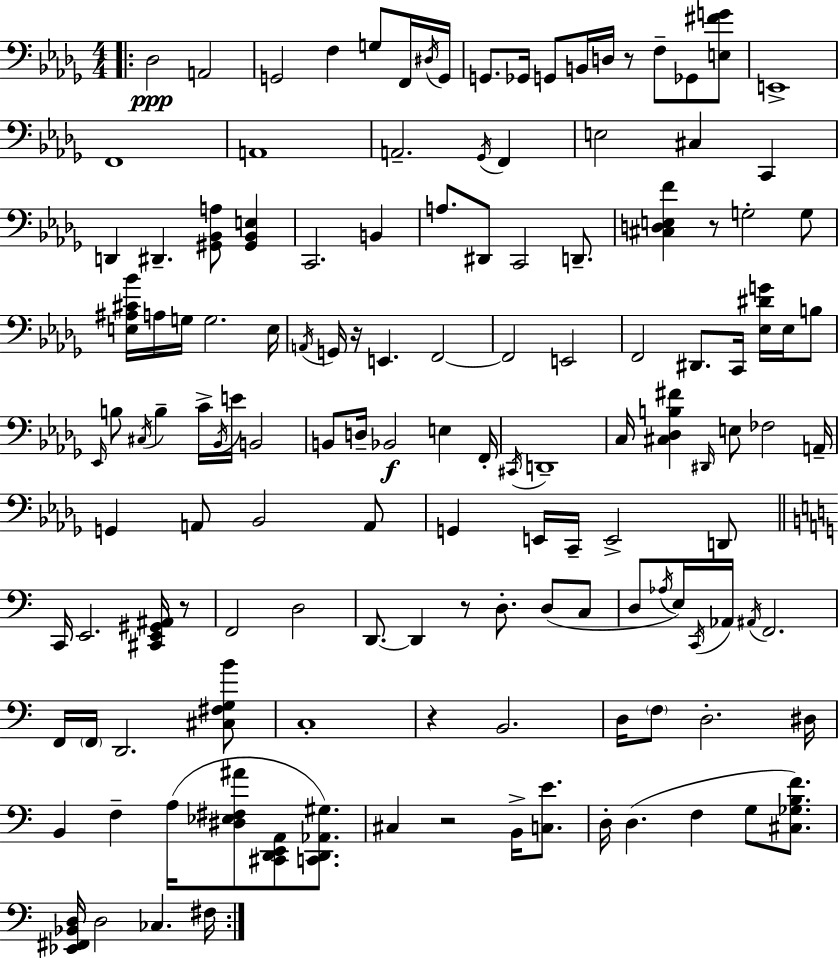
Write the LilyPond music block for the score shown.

{
  \clef bass
  \numericTimeSignature
  \time 4/4
  \key bes \minor
  \repeat volta 2 { \bar ".|:" des2\ppp a,2 | g,2 f4 g8 f,16 \acciaccatura { dis16 } g,16 | g,8. ges,16 g,8 b,16 d16 r8 f8-- ges,8 <e fis' g'>8 | e,1-> | \break f,1 | a,1 | a,2.-- \acciaccatura { ges,16 } f,4 | e2 cis4 c,4 | \break d,4 dis,4.-- <gis, bes, a>8 <gis, bes, e>4 | c,2. b,4 | a8. dis,8 c,2 d,8.-- | <cis d e f'>4 r8 g2-. g8 | \break <e ais cis' bes'>16 a16 g16 g2. e16 | \acciaccatura { a,16 } g,16 r16 e,4. f,2~ | f,2 e,2 | f,2 dis,8. c,16 <ees dis' g'>16 ees16 b8 | \break \grace { ees,16 } b8 \acciaccatura { cis16 } b4-- c'16-> \acciaccatura { bes,16 } e'16 b,2 | b,8 d16-- bes,2\f e4 f,16-. | \acciaccatura { cis,16 } d,1-- | c16 <cis des b fis'>4 \grace { dis,16 } e8 fes2 a,16-- | \break g,4 a,8 bes,2 a,8 | g,4 e,16 c,16-- e,2-> d,8 | \bar "||" \break \key a \minor c,16 e,2. <cis, e, gis, ais,>16 r8 | f,2 d2 | d,8.~ d,4 r8 d8.-. d8( c8 | d8 \acciaccatura { aes16 }) e16 \acciaccatura { c,16 } aes,16 \acciaccatura { ais,16 } f,2. | \break f,16 \parenthesize f,16 d,2. <cis fis g b'>8 | c1-. | r4 b,2. | d16 \parenthesize f8 d2.-. dis16 | \break b,4 f4-- a16( <dis ees fis ais'>8 <cis, d, e, a,>8 <c, d, aes, gis>8.) | cis4 r2 b,16-> <c e'>8. | d16-. d4.( f4 g8 <cis ges b f'>8.) | <ees, fis, bes, d>16 d2 ces4. fis16 | \break }
}